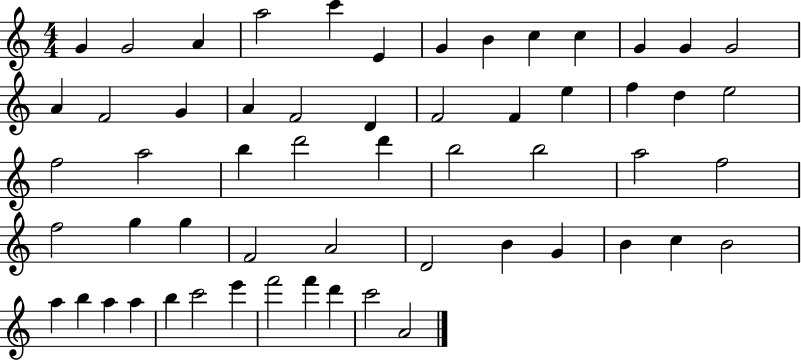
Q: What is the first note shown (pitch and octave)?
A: G4